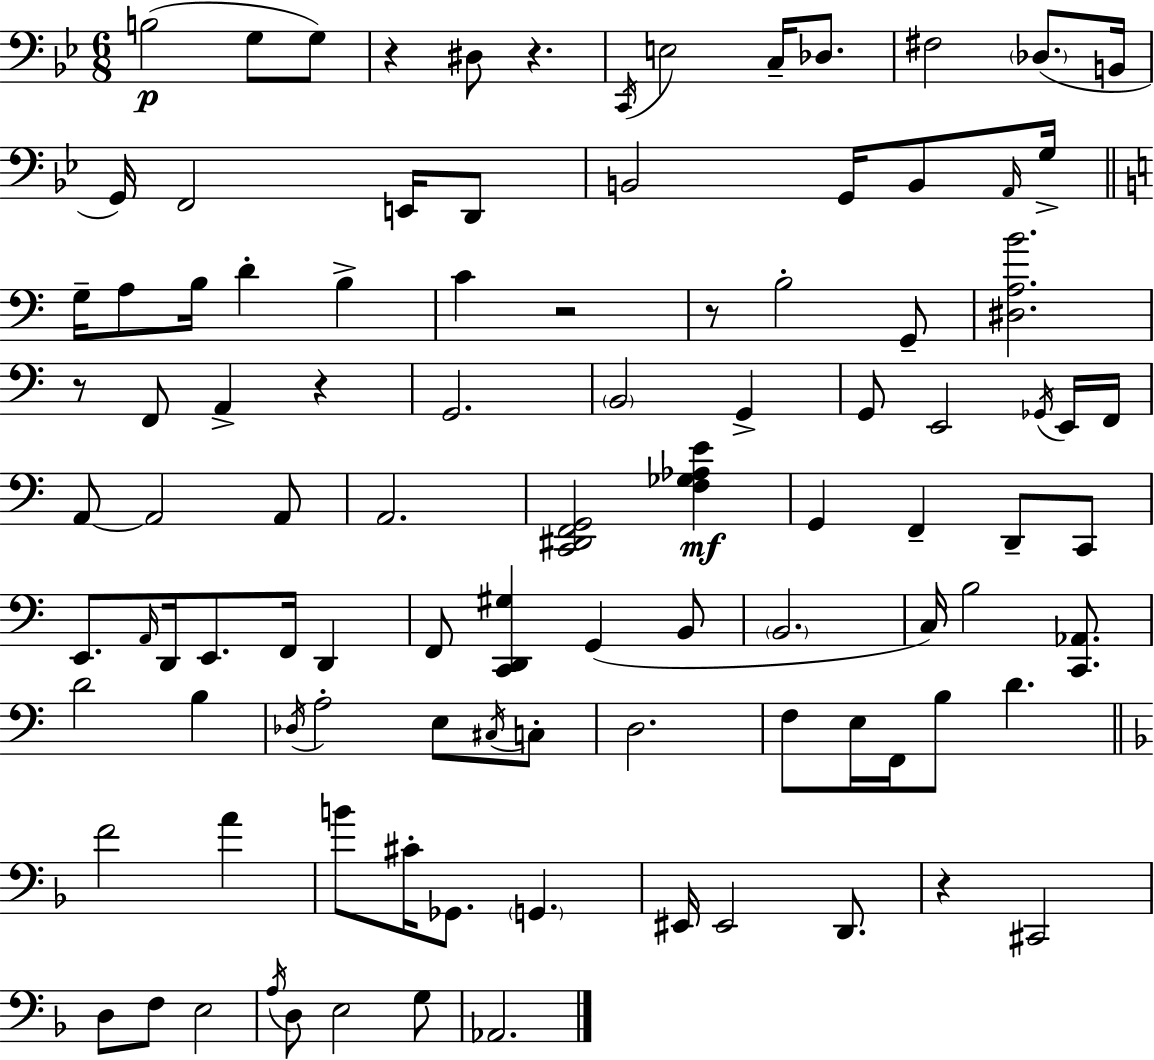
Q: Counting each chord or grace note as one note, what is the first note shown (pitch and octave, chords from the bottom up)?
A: B3